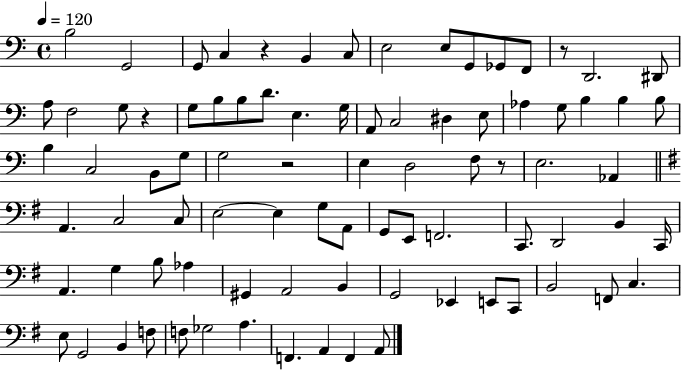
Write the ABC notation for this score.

X:1
T:
M:C
L:1/8
Q:1/4=120
K:C clef=bass
B,4 G,,4 | G,, C,2 z2 B,,2 C, | E,4 E, G,, _G,, F,, | z D,,6 ^D,, |
A, F,4 G, z2 | G, B, B, D3/2 E,3 G,/2 | A,, C,4 ^D,2 E, | _A,2 G, B,2 B,2 B, |
B,2 C,4 B,, G, | G,4 z4 | E,2 D,4 F, z | E,6 _A,,2 ||
K:Em clef=bass
A,,3 C,4 C, | E,4- E,2 G, A,, | G,, E,, =F,,6 | C,,3/2 D,,4 B,,2 C,,/2 |
A,,3 G,2 B, _A,2 | ^G,,2 A,,4 B,,2 | G,,4 _E,,2 =E,, C,, | B,,4 =F,, C,3 |
E, G,,4 B,,2 =F, | =F, _G,4 A,3 | =F,,3 A,,2 =F,,2 A,, |]